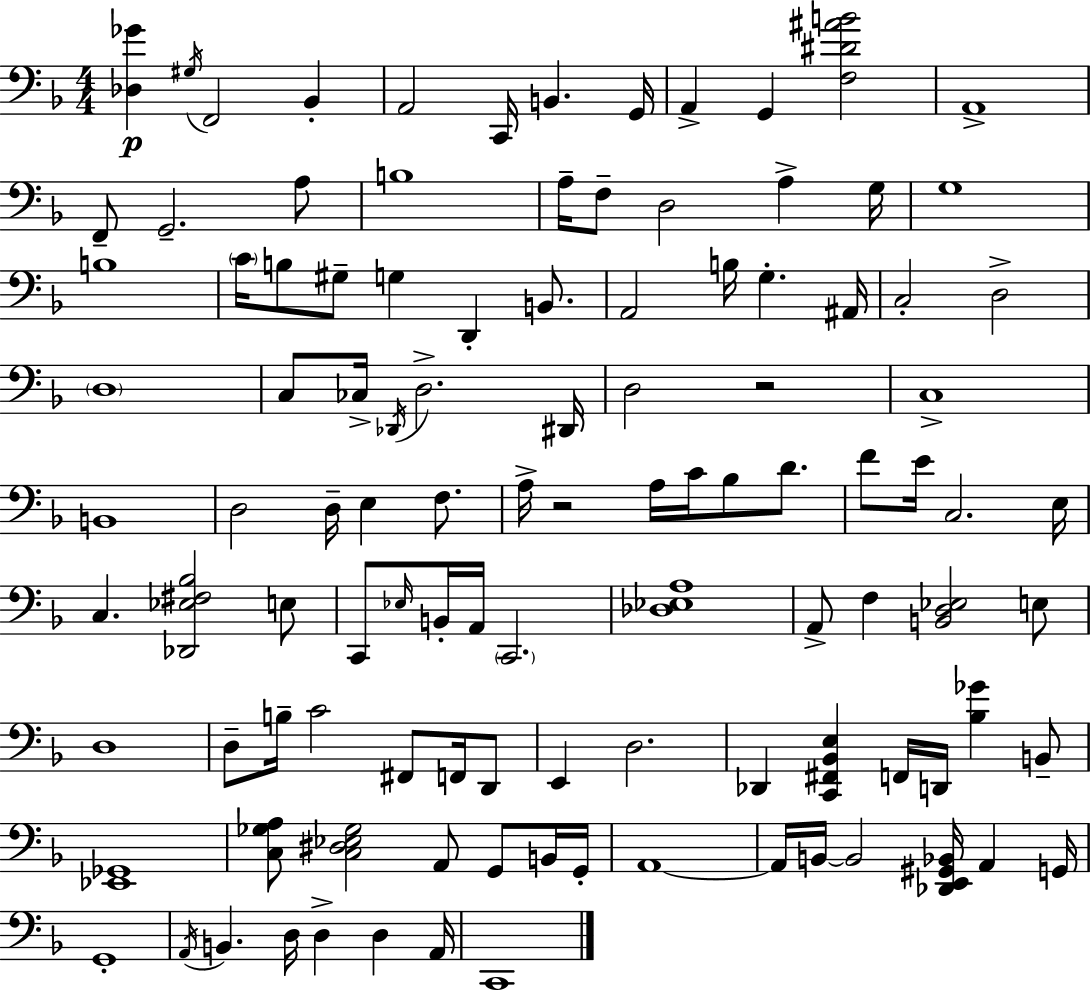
[Db3,Gb4]/q {G#3/s} F2/h Bb2/q A2/h C2/s B2/q. G2/s A2/q G2/q [F3,D#4,A#4,B4]/h A2/w F2/e G2/h. A3/e B3/w A3/s F3/e D3/h A3/q G3/s G3/w B3/w C4/s B3/e G#3/e G3/q D2/q B2/e. A2/h B3/s G3/q. A#2/s C3/h D3/h D3/w C3/e Cb3/s {Db2/s} D3/h. D#2/s D3/h R/h C3/w B2/w D3/h D3/s E3/q F3/e. A3/s R/h A3/s C4/s Bb3/e D4/e. F4/e E4/s C3/h. E3/s C3/q. [Db2,Eb3,F#3,Bb3]/h E3/e C2/e {Eb3/s} B2/s A2/s C2/h. [Db3,Eb3,A3]/w A2/e F3/q [B2,D3,Eb3]/h E3/e D3/w D3/e B3/s C4/h F#2/e F2/s D2/e E2/q D3/h. Db2/q [C2,F#2,Bb2,E3]/q F2/s D2/s [Bb3,Gb4]/q B2/e [Eb2,Gb2]/w [C3,Gb3,A3]/e [C3,D#3,Eb3,Gb3]/h A2/e G2/e B2/s G2/s A2/w A2/s B2/s B2/h [Db2,E2,G#2,Bb2]/s A2/q G2/s G2/w {A2/s} B2/q. D3/s D3/q D3/q A2/s C2/w